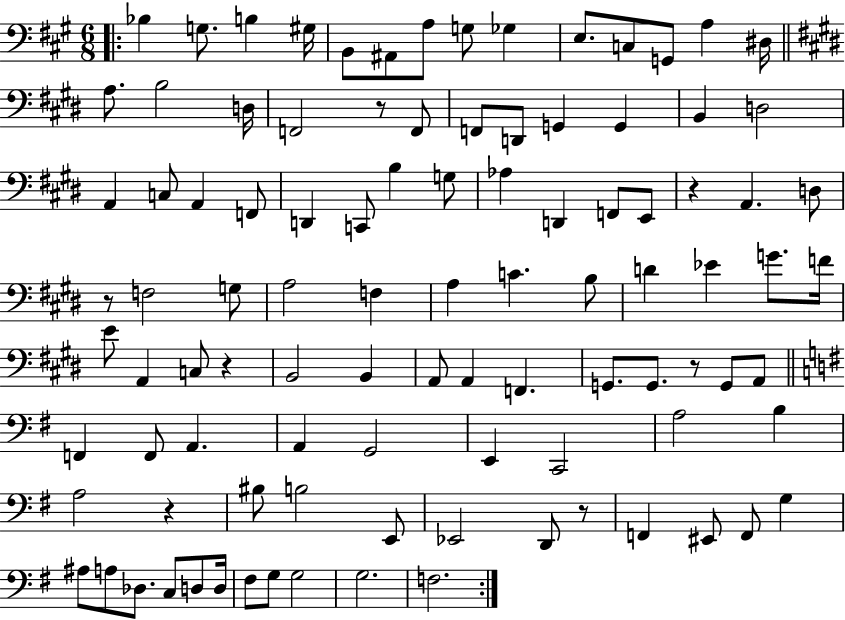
Bb3/q G3/e. B3/q G#3/s B2/e A#2/e A3/e G3/e Gb3/q E3/e. C3/e G2/e A3/q D#3/s A3/e. B3/h D3/s F2/h R/e F2/e F2/e D2/e G2/q G2/q B2/q D3/h A2/q C3/e A2/q F2/e D2/q C2/e B3/q G3/e Ab3/q D2/q F2/e E2/e R/q A2/q. D3/e R/e F3/h G3/e A3/h F3/q A3/q C4/q. B3/e D4/q Eb4/q G4/e. F4/s E4/e A2/q C3/e R/q B2/h B2/q A2/e A2/q F2/q. G2/e. G2/e. R/e G2/e A2/e F2/q F2/e A2/q. A2/q G2/h E2/q C2/h A3/h B3/q A3/h R/q B#3/e B3/h E2/e Eb2/h D2/e R/e F2/q E#2/e F2/e G3/q A#3/e A3/e Db3/e. C3/e D3/e D3/s F#3/e G3/e G3/h G3/h. F3/h.